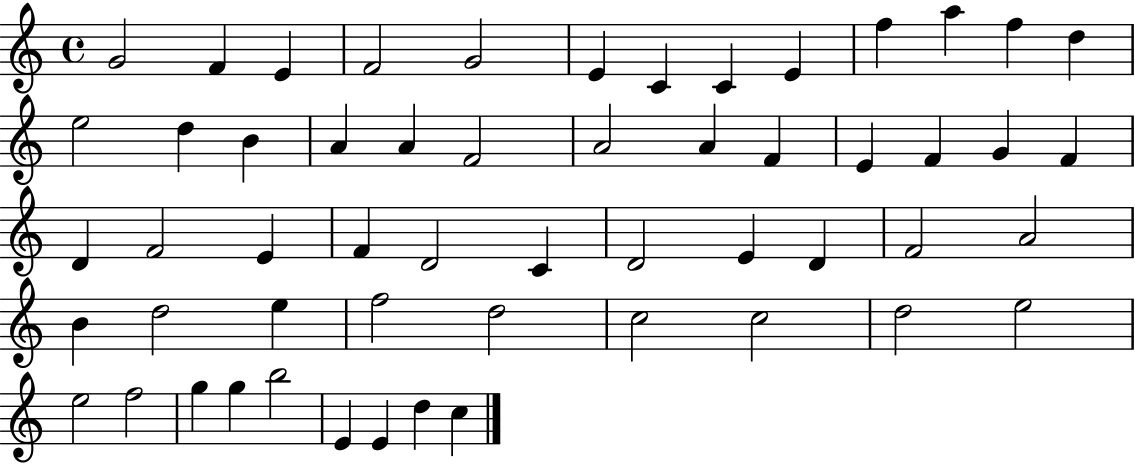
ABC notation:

X:1
T:
M:C
L:1/8
K:C
G4 F2 E2 | F4 G4 | E2 C2 C2 E2 | f2 a2 f2 d2 |
e4 d2 B2 | A2 A2 F4 | A4 A2 F2 | E2 F2 G2 F2 |
D2 F4 E2 | F2 D4 C2 | D4 E2 D2 | F4 A4 |
B2 d4 e2 | f4 d4 | c4 c4 | d4 e4 |
e4 f4 | g2 g2 b4 | E2 E2 d2 c2 |]